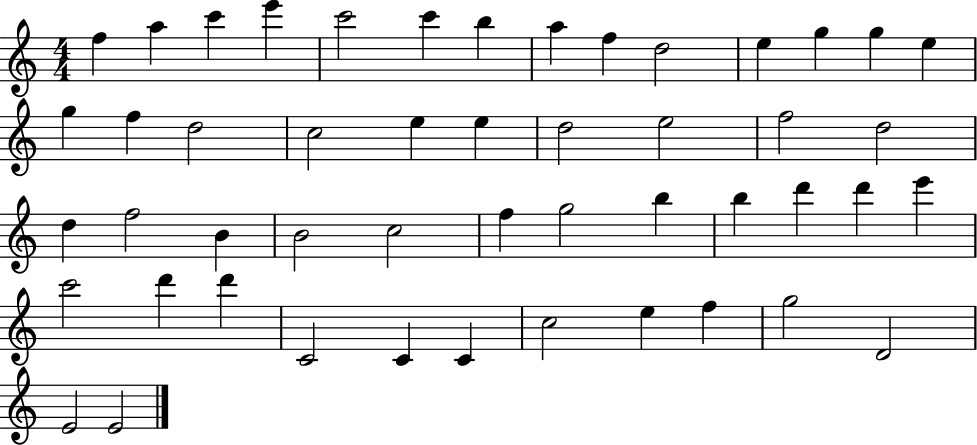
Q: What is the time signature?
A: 4/4